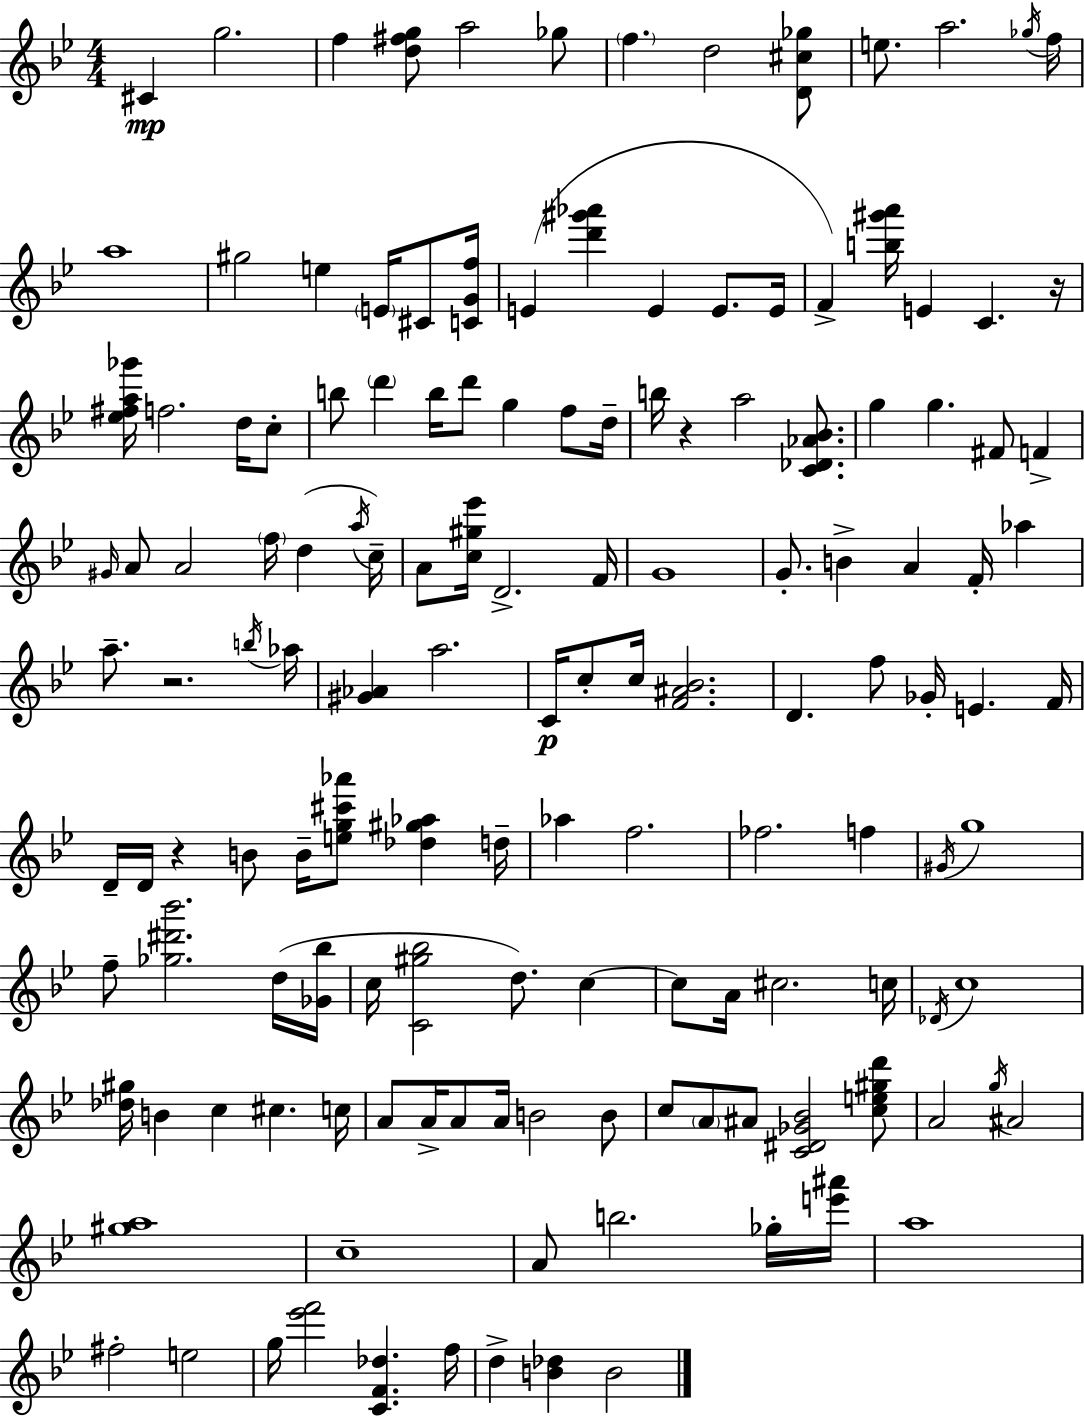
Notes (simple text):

C#4/q G5/h. F5/q [D5,F#5,G5]/e A5/h Gb5/e F5/q. D5/h [D4,C#5,Gb5]/e E5/e. A5/h. {Gb5/s} F5/s A5/w G#5/h E5/q E4/s C#4/e [C4,G4,F5]/s E4/q [D6,G#6,Ab6]/q E4/q E4/e. E4/s F4/q [B5,G#6,A6]/s E4/q C4/q. R/s [Eb5,F#5,A5,Gb6]/s F5/h. D5/s C5/e B5/e D6/q B5/s D6/e G5/q F5/e D5/s B5/s R/q A5/h [C4,Db4,Ab4,Bb4]/e. G5/q G5/q. F#4/e F4/q {G#4/s} A4/e A4/h F5/s D5/q {A5/s} C5/s A4/e [C5,G#5,Eb6]/s D4/h. F4/s G4/w G4/e. B4/q A4/q F4/s Ab5/q A5/e. R/h. {B5/s} Ab5/s [G#4,Ab4]/q A5/h. C4/s C5/e C5/s [F4,A#4,Bb4]/h. D4/q. F5/e Gb4/s E4/q. F4/s D4/s D4/s R/q B4/e B4/s [E5,G5,C#6,Ab6]/e [Db5,G#5,Ab5]/q D5/s Ab5/q F5/h. Fb5/h. F5/q {G#4/s} G5/w F5/e [Gb5,D#6,Bb6]/h. D5/s [Gb4,Bb5]/s C5/s [C4,G#5,Bb5]/h D5/e. C5/q C5/e A4/s C#5/h. C5/s {Db4/s} C5/w [Db5,G#5]/s B4/q C5/q C#5/q. C5/s A4/e A4/s A4/e A4/s B4/h B4/e C5/e A4/e A#4/e [C4,D#4,Gb4,Bb4]/h [C5,E5,G#5,D6]/e A4/h {G5/s} A#4/h [G#5,A5]/w C5/w A4/e B5/h. Gb5/s [E6,A#6]/s A5/w F#5/h E5/h G5/s [Eb6,F6]/h [C4,F4,Db5]/q. F5/s D5/q [B4,Db5]/q B4/h